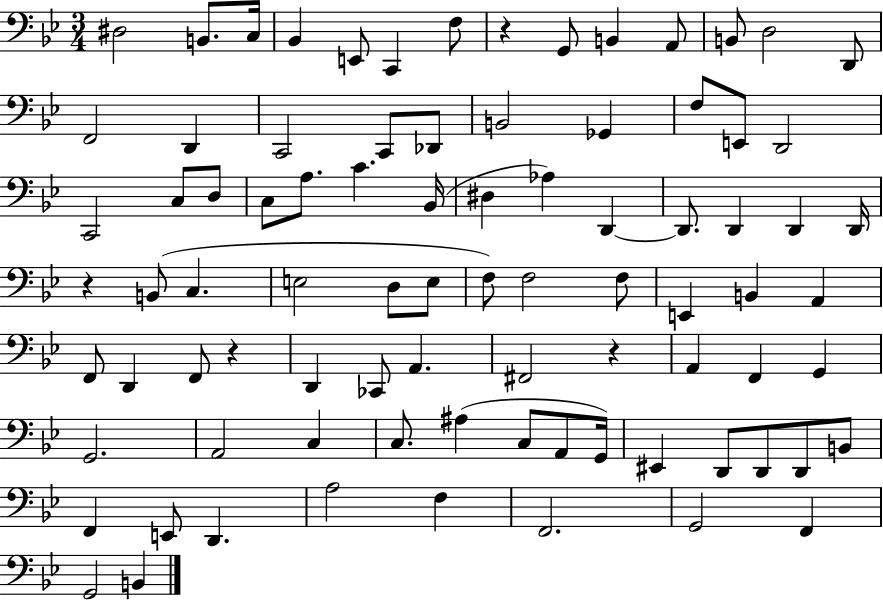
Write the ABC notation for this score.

X:1
T:
M:3/4
L:1/8
K:Bb clef=bass
^D,4 =B,,3/2 C,/2 | B,,2 =E,, C,,2 F, | z2 G,, =B,,2 A,, | =B,, D,4 D,, |
F,,4 D,,2 | C,,4 C,, _D,, | =B,,4 _G,,2 | F, =E,, D,,4 |
C,,4 C, D, | C, A,3/2 C3 (B,,/2 | ^D,2 _A,2) =D,,2- | D,,3/2 D,,2 D,,2 D,,/2 |
z2 (=B,, C,3 | =E,4 D, =E, | F,) F,4 F, | =E,,2 =B,,2 A,,2 |
F,, D,,2 F,, z2 | D,,2 _C,, A,,3 | ^F,,4 z2 | A,,2 F,,2 G,,2 |
G,,6 | A,,4 C,2 | C,3/2 (^A,2 C, =A,, G,,/2) | ^E,,2 D,, D,, D,, =B,, |
F,,2 =E,, D,,3 | A,4 F,2 | F,,6 | G,,4 F,,2 |
G,,4 =B,,2 |]